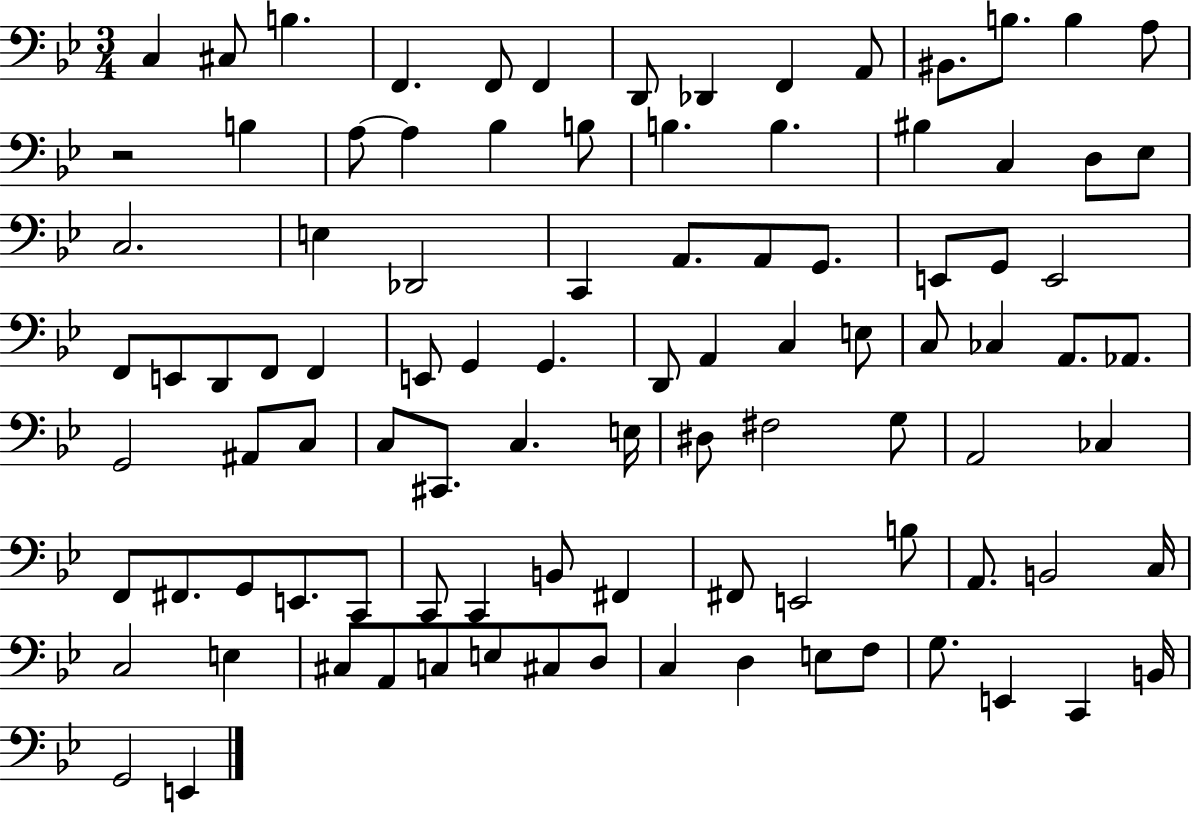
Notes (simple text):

C3/q C#3/e B3/q. F2/q. F2/e F2/q D2/e Db2/q F2/q A2/e B#2/e. B3/e. B3/q A3/e R/h B3/q A3/e A3/q Bb3/q B3/e B3/q. B3/q. B#3/q C3/q D3/e Eb3/e C3/h. E3/q Db2/h C2/q A2/e. A2/e G2/e. E2/e G2/e E2/h F2/e E2/e D2/e F2/e F2/q E2/e G2/q G2/q. D2/e A2/q C3/q E3/e C3/e Cb3/q A2/e. Ab2/e. G2/h A#2/e C3/e C3/e C#2/e. C3/q. E3/s D#3/e F#3/h G3/e A2/h Cb3/q F2/e F#2/e. G2/e E2/e. C2/e C2/e C2/q B2/e F#2/q F#2/e E2/h B3/e A2/e. B2/h C3/s C3/h E3/q C#3/e A2/e C3/e E3/e C#3/e D3/e C3/q D3/q E3/e F3/e G3/e. E2/q C2/q B2/s G2/h E2/q